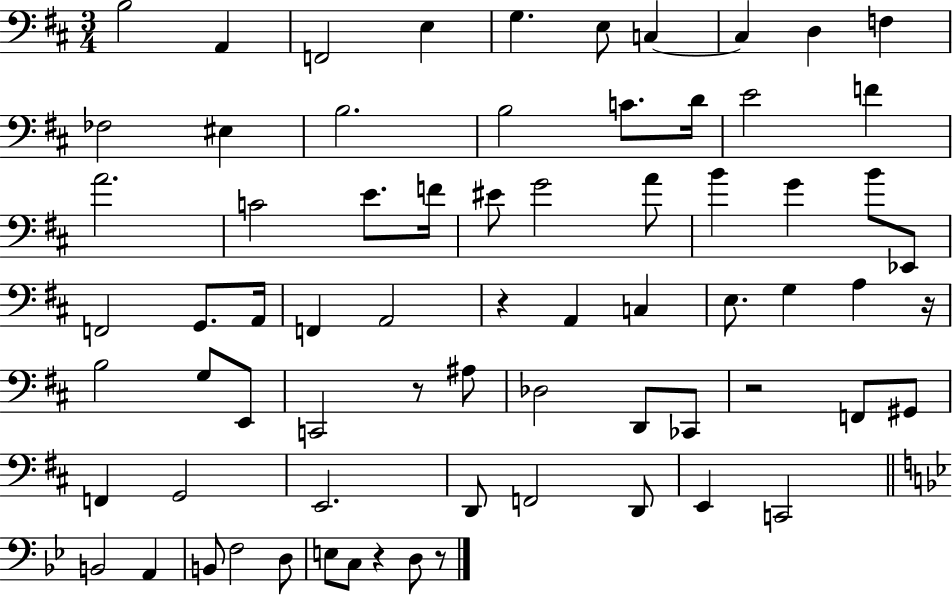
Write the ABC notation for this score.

X:1
T:
M:3/4
L:1/8
K:D clef=bass
B,4 A,,2 | =F,,4 E,2 | G,3 E, =C,2- | =C,2 D,2 =F,2 |
_F,4 ^E,2 | B,6 | B,4 =C3/2 D/2 | E4 =F2 |
A6 | =C4 E3/2 =F/2 | ^E G4 A | B2 G2 B _E,, |
=F,,4 G,,3/2 A,,/2 | =F,,2 A,,4 | z2 A,,2 =C,2 | E,3/2 G,2 A,2 z/2 |
B,4 G, E,, | =C,,4 z ^A, | _D,4 =D,, _C,, | z4 =F,, ^G,, |
=F,,2 G,,4 | E,,6 | D,, =F,,4 D,, | E,,2 =C,,4 ||
K:Bb clef=bass
=B,,4 A,,2 | =B,, F,4 D, | =E, C, z2 D, z |]